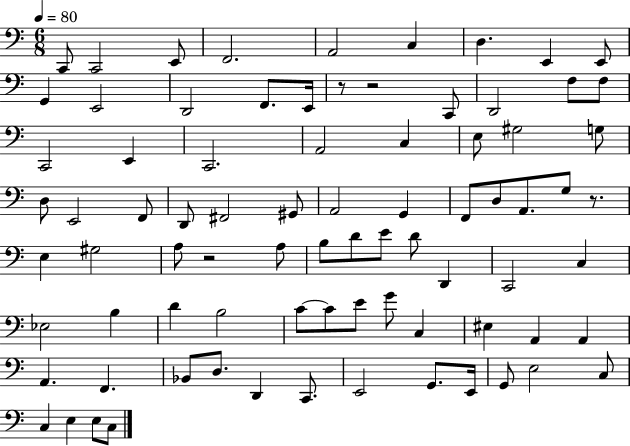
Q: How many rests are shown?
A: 4